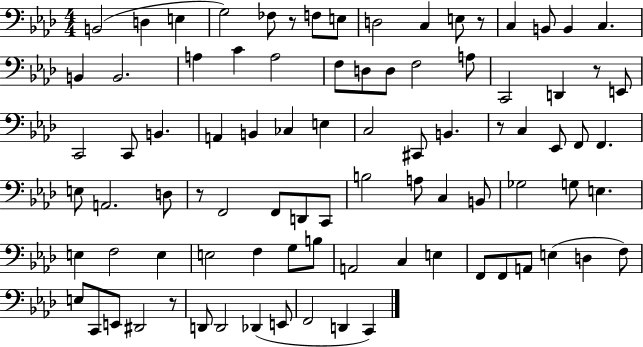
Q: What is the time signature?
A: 4/4